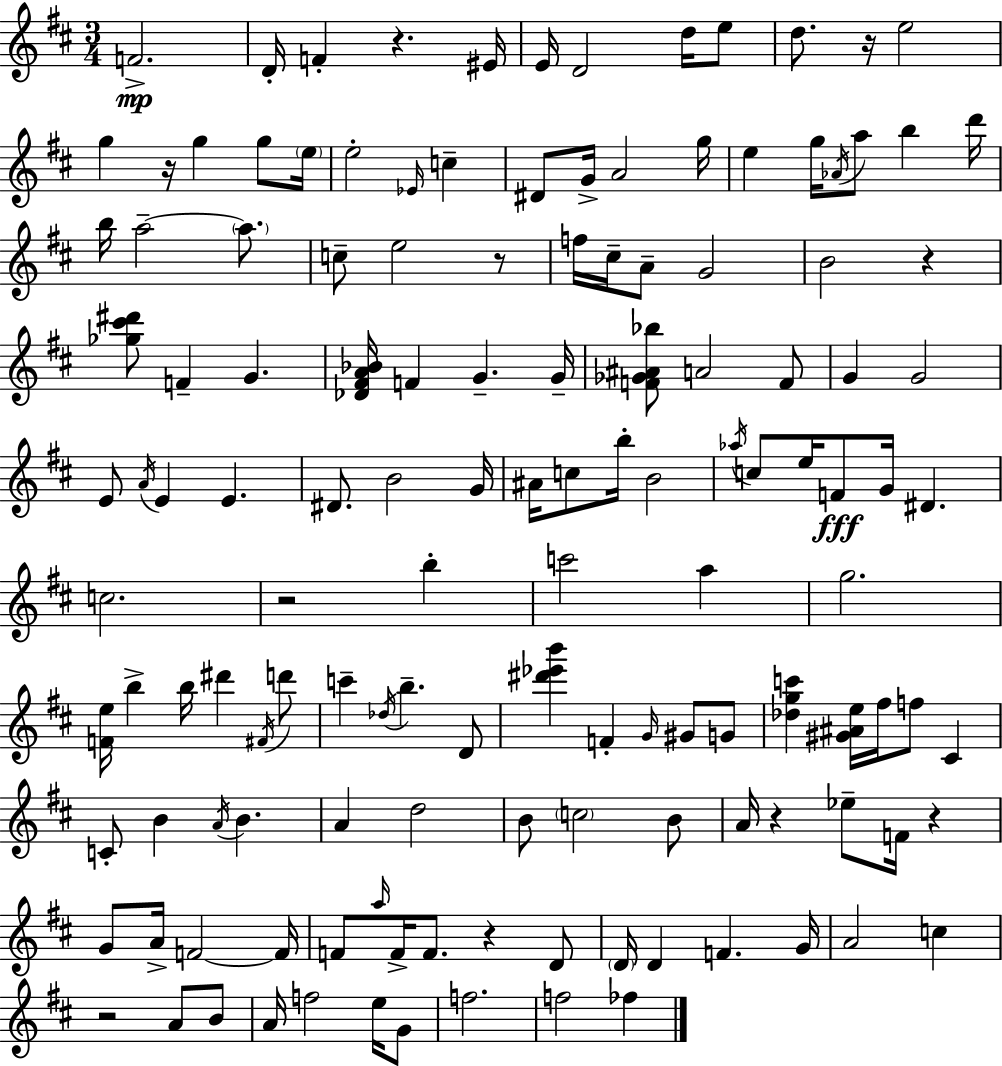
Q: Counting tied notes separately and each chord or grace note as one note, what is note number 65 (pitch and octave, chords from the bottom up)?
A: G4